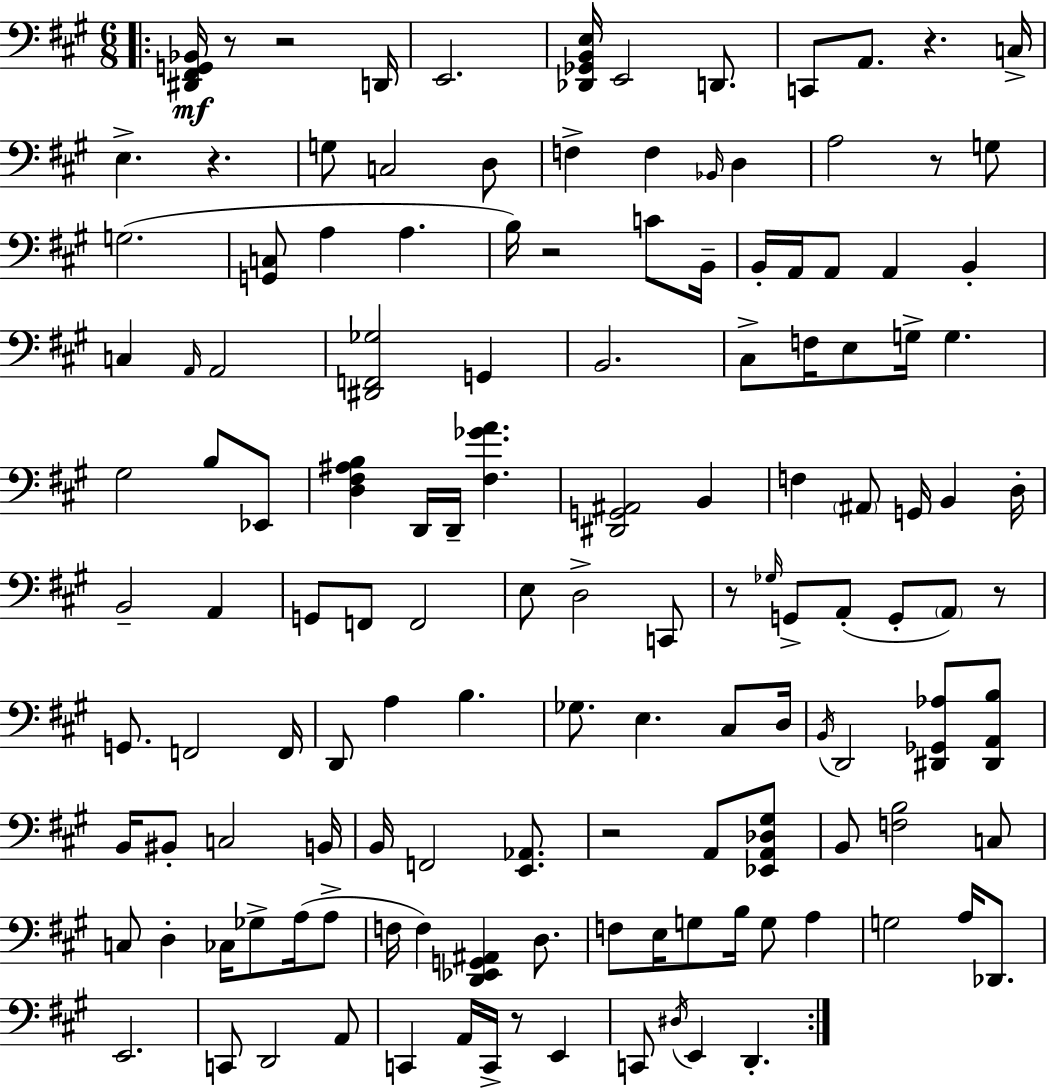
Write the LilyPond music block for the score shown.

{
  \clef bass
  \numericTimeSignature
  \time 6/8
  \key a \major
  \repeat volta 2 { \bar ".|:" <dis, fis, g, bes,>16\mf r8 r2 d,16 | e,2. | <des, ges, b, e>16 e,2 d,8. | c,8 a,8. r4. c16-> | \break e4.-> r4. | g8 c2 d8 | f4-> f4 \grace { bes,16 } d4 | a2 r8 g8 | \break g2.( | <g, c>8 a4 a4. | b16) r2 c'8 b,16-- | b,16-. a,16 a,8 a,4 b,4-. | \break c4 \grace { a,16 } a,2 | <dis, f, ges>2 g,4 | b,2. | cis8-> f16 e8 g16-> g4. | \break gis2 b8 ees,8 | <d fis ais b>4 d,16 d,16-- <fis ges' a'>4. | <dis, g, ais,>2 b,4 | f4 \parenthesize ais,8 g,16 b,4 d16-. | \break b,2-- a,4 | g,8 f,8 f,2 | e8 d2-> c,8 | r8 \grace { ges16 } g,8-> a,8-.( g,8-. \parenthesize a,8) r8 | \break g,8. f,2 f,16 | d,8 a4 b4. | ges8. e4. cis8 d16 | \acciaccatura { b,16 } d,2 <dis, ges, aes>8 <dis, a, b>8 | \break b,16 bis,8-. c2 b,16 | b,16 f,2 <e, aes,>8. | r2 a,8 <ees, a, des gis>8 | b,8 <f b>2 c8 | \break c8 d4-. ces16 ges8-> a16( a8-> | f16 f4) <d, ees, g, ais,>4 d8. | f8 e16 g8 b16 g8 a4 | g2 a16 des,8. | \break e,2. | c,8 d,2 a,8 | c,4 a,16 c,16-> r8 e,4 | c,8 \acciaccatura { dis16 } e,4 d,4.-. | \break }
}